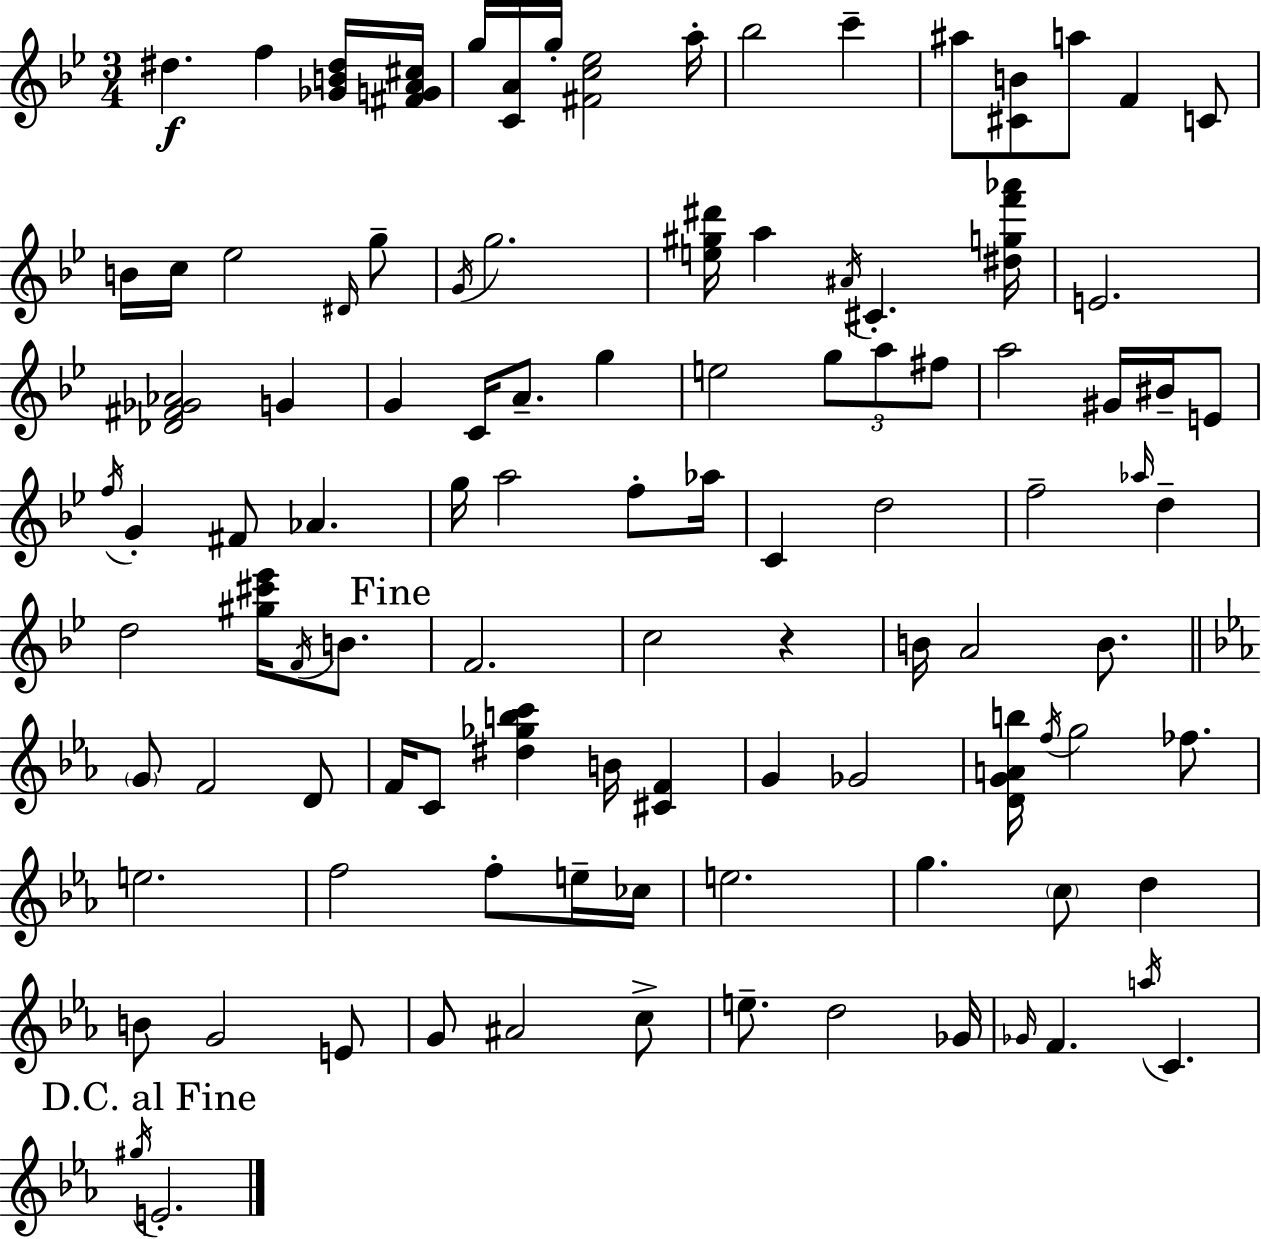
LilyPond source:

{
  \clef treble
  \numericTimeSignature
  \time 3/4
  \key g \minor
  dis''4.\f f''4 <ges' b' dis''>16 <fis' g' a' cis''>16 | g''16 <c' a'>16 g''16-. <fis' c'' ees''>2 a''16-. | bes''2 c'''4-- | ais''8 <cis' b'>8 a''8 f'4 c'8 | \break b'16 c''16 ees''2 \grace { dis'16 } g''8-- | \acciaccatura { g'16 } g''2. | <e'' gis'' dis'''>16 a''4 \acciaccatura { ais'16 } cis'4.-. <dis'' g'' f''' aes'''>16 | e'2. | \break <des' fis' ges' aes'>2 g'4 | g'4 c'16 a'8.-- g''4 | e''2 \tuplet 3/2 { g''8 a''8 fis''8 } | a''2 gis'16 bis'16-- e'8 | \break \acciaccatura { f''16 } g'4-. fis'8 aes'4. | g''16 a''2 f''8-. aes''16 | c'4 d''2 | f''2-- \grace { aes''16 } d''4-- | \break d''2 <gis'' cis''' ees'''>16 \acciaccatura { f'16 } b'8. | \once \override Score.RehearsalMark.break-visibility = #begin-of-line-invisible \once \override Score.RehearsalMark.self-alignment-X = #RIGHT \mark "Fine" f'2. | c''2 r4 | b'16 a'2 b'8. | \break \bar "||" \break \key ees \major \parenthesize g'8 f'2 d'8 | f'16 c'8 <dis'' ges'' b'' c'''>4 b'16 <cis' f'>4 | g'4 ges'2 | <d' g' a' b''>16 \acciaccatura { f''16 } g''2 fes''8. | \break e''2. | f''2 f''8-. e''16-- ces''16 | e''2. | g''4. \parenthesize c''8 d''4 | \break b'8 g'2 e'8 | g'8 ais'2 c''8-> | e''8.-- d''2 ges'16 | \grace { ges'16 } f'4. \acciaccatura { a''16 } c'4. | \break \acciaccatura { gis''16 } e'2.-. | \once \override Score.RehearsalMark.break-visibility = #begin-of-line-invisible \once \override Score.RehearsalMark.self-alignment-X = #RIGHT \mark "D.C. al Fine" \bar "|."
}